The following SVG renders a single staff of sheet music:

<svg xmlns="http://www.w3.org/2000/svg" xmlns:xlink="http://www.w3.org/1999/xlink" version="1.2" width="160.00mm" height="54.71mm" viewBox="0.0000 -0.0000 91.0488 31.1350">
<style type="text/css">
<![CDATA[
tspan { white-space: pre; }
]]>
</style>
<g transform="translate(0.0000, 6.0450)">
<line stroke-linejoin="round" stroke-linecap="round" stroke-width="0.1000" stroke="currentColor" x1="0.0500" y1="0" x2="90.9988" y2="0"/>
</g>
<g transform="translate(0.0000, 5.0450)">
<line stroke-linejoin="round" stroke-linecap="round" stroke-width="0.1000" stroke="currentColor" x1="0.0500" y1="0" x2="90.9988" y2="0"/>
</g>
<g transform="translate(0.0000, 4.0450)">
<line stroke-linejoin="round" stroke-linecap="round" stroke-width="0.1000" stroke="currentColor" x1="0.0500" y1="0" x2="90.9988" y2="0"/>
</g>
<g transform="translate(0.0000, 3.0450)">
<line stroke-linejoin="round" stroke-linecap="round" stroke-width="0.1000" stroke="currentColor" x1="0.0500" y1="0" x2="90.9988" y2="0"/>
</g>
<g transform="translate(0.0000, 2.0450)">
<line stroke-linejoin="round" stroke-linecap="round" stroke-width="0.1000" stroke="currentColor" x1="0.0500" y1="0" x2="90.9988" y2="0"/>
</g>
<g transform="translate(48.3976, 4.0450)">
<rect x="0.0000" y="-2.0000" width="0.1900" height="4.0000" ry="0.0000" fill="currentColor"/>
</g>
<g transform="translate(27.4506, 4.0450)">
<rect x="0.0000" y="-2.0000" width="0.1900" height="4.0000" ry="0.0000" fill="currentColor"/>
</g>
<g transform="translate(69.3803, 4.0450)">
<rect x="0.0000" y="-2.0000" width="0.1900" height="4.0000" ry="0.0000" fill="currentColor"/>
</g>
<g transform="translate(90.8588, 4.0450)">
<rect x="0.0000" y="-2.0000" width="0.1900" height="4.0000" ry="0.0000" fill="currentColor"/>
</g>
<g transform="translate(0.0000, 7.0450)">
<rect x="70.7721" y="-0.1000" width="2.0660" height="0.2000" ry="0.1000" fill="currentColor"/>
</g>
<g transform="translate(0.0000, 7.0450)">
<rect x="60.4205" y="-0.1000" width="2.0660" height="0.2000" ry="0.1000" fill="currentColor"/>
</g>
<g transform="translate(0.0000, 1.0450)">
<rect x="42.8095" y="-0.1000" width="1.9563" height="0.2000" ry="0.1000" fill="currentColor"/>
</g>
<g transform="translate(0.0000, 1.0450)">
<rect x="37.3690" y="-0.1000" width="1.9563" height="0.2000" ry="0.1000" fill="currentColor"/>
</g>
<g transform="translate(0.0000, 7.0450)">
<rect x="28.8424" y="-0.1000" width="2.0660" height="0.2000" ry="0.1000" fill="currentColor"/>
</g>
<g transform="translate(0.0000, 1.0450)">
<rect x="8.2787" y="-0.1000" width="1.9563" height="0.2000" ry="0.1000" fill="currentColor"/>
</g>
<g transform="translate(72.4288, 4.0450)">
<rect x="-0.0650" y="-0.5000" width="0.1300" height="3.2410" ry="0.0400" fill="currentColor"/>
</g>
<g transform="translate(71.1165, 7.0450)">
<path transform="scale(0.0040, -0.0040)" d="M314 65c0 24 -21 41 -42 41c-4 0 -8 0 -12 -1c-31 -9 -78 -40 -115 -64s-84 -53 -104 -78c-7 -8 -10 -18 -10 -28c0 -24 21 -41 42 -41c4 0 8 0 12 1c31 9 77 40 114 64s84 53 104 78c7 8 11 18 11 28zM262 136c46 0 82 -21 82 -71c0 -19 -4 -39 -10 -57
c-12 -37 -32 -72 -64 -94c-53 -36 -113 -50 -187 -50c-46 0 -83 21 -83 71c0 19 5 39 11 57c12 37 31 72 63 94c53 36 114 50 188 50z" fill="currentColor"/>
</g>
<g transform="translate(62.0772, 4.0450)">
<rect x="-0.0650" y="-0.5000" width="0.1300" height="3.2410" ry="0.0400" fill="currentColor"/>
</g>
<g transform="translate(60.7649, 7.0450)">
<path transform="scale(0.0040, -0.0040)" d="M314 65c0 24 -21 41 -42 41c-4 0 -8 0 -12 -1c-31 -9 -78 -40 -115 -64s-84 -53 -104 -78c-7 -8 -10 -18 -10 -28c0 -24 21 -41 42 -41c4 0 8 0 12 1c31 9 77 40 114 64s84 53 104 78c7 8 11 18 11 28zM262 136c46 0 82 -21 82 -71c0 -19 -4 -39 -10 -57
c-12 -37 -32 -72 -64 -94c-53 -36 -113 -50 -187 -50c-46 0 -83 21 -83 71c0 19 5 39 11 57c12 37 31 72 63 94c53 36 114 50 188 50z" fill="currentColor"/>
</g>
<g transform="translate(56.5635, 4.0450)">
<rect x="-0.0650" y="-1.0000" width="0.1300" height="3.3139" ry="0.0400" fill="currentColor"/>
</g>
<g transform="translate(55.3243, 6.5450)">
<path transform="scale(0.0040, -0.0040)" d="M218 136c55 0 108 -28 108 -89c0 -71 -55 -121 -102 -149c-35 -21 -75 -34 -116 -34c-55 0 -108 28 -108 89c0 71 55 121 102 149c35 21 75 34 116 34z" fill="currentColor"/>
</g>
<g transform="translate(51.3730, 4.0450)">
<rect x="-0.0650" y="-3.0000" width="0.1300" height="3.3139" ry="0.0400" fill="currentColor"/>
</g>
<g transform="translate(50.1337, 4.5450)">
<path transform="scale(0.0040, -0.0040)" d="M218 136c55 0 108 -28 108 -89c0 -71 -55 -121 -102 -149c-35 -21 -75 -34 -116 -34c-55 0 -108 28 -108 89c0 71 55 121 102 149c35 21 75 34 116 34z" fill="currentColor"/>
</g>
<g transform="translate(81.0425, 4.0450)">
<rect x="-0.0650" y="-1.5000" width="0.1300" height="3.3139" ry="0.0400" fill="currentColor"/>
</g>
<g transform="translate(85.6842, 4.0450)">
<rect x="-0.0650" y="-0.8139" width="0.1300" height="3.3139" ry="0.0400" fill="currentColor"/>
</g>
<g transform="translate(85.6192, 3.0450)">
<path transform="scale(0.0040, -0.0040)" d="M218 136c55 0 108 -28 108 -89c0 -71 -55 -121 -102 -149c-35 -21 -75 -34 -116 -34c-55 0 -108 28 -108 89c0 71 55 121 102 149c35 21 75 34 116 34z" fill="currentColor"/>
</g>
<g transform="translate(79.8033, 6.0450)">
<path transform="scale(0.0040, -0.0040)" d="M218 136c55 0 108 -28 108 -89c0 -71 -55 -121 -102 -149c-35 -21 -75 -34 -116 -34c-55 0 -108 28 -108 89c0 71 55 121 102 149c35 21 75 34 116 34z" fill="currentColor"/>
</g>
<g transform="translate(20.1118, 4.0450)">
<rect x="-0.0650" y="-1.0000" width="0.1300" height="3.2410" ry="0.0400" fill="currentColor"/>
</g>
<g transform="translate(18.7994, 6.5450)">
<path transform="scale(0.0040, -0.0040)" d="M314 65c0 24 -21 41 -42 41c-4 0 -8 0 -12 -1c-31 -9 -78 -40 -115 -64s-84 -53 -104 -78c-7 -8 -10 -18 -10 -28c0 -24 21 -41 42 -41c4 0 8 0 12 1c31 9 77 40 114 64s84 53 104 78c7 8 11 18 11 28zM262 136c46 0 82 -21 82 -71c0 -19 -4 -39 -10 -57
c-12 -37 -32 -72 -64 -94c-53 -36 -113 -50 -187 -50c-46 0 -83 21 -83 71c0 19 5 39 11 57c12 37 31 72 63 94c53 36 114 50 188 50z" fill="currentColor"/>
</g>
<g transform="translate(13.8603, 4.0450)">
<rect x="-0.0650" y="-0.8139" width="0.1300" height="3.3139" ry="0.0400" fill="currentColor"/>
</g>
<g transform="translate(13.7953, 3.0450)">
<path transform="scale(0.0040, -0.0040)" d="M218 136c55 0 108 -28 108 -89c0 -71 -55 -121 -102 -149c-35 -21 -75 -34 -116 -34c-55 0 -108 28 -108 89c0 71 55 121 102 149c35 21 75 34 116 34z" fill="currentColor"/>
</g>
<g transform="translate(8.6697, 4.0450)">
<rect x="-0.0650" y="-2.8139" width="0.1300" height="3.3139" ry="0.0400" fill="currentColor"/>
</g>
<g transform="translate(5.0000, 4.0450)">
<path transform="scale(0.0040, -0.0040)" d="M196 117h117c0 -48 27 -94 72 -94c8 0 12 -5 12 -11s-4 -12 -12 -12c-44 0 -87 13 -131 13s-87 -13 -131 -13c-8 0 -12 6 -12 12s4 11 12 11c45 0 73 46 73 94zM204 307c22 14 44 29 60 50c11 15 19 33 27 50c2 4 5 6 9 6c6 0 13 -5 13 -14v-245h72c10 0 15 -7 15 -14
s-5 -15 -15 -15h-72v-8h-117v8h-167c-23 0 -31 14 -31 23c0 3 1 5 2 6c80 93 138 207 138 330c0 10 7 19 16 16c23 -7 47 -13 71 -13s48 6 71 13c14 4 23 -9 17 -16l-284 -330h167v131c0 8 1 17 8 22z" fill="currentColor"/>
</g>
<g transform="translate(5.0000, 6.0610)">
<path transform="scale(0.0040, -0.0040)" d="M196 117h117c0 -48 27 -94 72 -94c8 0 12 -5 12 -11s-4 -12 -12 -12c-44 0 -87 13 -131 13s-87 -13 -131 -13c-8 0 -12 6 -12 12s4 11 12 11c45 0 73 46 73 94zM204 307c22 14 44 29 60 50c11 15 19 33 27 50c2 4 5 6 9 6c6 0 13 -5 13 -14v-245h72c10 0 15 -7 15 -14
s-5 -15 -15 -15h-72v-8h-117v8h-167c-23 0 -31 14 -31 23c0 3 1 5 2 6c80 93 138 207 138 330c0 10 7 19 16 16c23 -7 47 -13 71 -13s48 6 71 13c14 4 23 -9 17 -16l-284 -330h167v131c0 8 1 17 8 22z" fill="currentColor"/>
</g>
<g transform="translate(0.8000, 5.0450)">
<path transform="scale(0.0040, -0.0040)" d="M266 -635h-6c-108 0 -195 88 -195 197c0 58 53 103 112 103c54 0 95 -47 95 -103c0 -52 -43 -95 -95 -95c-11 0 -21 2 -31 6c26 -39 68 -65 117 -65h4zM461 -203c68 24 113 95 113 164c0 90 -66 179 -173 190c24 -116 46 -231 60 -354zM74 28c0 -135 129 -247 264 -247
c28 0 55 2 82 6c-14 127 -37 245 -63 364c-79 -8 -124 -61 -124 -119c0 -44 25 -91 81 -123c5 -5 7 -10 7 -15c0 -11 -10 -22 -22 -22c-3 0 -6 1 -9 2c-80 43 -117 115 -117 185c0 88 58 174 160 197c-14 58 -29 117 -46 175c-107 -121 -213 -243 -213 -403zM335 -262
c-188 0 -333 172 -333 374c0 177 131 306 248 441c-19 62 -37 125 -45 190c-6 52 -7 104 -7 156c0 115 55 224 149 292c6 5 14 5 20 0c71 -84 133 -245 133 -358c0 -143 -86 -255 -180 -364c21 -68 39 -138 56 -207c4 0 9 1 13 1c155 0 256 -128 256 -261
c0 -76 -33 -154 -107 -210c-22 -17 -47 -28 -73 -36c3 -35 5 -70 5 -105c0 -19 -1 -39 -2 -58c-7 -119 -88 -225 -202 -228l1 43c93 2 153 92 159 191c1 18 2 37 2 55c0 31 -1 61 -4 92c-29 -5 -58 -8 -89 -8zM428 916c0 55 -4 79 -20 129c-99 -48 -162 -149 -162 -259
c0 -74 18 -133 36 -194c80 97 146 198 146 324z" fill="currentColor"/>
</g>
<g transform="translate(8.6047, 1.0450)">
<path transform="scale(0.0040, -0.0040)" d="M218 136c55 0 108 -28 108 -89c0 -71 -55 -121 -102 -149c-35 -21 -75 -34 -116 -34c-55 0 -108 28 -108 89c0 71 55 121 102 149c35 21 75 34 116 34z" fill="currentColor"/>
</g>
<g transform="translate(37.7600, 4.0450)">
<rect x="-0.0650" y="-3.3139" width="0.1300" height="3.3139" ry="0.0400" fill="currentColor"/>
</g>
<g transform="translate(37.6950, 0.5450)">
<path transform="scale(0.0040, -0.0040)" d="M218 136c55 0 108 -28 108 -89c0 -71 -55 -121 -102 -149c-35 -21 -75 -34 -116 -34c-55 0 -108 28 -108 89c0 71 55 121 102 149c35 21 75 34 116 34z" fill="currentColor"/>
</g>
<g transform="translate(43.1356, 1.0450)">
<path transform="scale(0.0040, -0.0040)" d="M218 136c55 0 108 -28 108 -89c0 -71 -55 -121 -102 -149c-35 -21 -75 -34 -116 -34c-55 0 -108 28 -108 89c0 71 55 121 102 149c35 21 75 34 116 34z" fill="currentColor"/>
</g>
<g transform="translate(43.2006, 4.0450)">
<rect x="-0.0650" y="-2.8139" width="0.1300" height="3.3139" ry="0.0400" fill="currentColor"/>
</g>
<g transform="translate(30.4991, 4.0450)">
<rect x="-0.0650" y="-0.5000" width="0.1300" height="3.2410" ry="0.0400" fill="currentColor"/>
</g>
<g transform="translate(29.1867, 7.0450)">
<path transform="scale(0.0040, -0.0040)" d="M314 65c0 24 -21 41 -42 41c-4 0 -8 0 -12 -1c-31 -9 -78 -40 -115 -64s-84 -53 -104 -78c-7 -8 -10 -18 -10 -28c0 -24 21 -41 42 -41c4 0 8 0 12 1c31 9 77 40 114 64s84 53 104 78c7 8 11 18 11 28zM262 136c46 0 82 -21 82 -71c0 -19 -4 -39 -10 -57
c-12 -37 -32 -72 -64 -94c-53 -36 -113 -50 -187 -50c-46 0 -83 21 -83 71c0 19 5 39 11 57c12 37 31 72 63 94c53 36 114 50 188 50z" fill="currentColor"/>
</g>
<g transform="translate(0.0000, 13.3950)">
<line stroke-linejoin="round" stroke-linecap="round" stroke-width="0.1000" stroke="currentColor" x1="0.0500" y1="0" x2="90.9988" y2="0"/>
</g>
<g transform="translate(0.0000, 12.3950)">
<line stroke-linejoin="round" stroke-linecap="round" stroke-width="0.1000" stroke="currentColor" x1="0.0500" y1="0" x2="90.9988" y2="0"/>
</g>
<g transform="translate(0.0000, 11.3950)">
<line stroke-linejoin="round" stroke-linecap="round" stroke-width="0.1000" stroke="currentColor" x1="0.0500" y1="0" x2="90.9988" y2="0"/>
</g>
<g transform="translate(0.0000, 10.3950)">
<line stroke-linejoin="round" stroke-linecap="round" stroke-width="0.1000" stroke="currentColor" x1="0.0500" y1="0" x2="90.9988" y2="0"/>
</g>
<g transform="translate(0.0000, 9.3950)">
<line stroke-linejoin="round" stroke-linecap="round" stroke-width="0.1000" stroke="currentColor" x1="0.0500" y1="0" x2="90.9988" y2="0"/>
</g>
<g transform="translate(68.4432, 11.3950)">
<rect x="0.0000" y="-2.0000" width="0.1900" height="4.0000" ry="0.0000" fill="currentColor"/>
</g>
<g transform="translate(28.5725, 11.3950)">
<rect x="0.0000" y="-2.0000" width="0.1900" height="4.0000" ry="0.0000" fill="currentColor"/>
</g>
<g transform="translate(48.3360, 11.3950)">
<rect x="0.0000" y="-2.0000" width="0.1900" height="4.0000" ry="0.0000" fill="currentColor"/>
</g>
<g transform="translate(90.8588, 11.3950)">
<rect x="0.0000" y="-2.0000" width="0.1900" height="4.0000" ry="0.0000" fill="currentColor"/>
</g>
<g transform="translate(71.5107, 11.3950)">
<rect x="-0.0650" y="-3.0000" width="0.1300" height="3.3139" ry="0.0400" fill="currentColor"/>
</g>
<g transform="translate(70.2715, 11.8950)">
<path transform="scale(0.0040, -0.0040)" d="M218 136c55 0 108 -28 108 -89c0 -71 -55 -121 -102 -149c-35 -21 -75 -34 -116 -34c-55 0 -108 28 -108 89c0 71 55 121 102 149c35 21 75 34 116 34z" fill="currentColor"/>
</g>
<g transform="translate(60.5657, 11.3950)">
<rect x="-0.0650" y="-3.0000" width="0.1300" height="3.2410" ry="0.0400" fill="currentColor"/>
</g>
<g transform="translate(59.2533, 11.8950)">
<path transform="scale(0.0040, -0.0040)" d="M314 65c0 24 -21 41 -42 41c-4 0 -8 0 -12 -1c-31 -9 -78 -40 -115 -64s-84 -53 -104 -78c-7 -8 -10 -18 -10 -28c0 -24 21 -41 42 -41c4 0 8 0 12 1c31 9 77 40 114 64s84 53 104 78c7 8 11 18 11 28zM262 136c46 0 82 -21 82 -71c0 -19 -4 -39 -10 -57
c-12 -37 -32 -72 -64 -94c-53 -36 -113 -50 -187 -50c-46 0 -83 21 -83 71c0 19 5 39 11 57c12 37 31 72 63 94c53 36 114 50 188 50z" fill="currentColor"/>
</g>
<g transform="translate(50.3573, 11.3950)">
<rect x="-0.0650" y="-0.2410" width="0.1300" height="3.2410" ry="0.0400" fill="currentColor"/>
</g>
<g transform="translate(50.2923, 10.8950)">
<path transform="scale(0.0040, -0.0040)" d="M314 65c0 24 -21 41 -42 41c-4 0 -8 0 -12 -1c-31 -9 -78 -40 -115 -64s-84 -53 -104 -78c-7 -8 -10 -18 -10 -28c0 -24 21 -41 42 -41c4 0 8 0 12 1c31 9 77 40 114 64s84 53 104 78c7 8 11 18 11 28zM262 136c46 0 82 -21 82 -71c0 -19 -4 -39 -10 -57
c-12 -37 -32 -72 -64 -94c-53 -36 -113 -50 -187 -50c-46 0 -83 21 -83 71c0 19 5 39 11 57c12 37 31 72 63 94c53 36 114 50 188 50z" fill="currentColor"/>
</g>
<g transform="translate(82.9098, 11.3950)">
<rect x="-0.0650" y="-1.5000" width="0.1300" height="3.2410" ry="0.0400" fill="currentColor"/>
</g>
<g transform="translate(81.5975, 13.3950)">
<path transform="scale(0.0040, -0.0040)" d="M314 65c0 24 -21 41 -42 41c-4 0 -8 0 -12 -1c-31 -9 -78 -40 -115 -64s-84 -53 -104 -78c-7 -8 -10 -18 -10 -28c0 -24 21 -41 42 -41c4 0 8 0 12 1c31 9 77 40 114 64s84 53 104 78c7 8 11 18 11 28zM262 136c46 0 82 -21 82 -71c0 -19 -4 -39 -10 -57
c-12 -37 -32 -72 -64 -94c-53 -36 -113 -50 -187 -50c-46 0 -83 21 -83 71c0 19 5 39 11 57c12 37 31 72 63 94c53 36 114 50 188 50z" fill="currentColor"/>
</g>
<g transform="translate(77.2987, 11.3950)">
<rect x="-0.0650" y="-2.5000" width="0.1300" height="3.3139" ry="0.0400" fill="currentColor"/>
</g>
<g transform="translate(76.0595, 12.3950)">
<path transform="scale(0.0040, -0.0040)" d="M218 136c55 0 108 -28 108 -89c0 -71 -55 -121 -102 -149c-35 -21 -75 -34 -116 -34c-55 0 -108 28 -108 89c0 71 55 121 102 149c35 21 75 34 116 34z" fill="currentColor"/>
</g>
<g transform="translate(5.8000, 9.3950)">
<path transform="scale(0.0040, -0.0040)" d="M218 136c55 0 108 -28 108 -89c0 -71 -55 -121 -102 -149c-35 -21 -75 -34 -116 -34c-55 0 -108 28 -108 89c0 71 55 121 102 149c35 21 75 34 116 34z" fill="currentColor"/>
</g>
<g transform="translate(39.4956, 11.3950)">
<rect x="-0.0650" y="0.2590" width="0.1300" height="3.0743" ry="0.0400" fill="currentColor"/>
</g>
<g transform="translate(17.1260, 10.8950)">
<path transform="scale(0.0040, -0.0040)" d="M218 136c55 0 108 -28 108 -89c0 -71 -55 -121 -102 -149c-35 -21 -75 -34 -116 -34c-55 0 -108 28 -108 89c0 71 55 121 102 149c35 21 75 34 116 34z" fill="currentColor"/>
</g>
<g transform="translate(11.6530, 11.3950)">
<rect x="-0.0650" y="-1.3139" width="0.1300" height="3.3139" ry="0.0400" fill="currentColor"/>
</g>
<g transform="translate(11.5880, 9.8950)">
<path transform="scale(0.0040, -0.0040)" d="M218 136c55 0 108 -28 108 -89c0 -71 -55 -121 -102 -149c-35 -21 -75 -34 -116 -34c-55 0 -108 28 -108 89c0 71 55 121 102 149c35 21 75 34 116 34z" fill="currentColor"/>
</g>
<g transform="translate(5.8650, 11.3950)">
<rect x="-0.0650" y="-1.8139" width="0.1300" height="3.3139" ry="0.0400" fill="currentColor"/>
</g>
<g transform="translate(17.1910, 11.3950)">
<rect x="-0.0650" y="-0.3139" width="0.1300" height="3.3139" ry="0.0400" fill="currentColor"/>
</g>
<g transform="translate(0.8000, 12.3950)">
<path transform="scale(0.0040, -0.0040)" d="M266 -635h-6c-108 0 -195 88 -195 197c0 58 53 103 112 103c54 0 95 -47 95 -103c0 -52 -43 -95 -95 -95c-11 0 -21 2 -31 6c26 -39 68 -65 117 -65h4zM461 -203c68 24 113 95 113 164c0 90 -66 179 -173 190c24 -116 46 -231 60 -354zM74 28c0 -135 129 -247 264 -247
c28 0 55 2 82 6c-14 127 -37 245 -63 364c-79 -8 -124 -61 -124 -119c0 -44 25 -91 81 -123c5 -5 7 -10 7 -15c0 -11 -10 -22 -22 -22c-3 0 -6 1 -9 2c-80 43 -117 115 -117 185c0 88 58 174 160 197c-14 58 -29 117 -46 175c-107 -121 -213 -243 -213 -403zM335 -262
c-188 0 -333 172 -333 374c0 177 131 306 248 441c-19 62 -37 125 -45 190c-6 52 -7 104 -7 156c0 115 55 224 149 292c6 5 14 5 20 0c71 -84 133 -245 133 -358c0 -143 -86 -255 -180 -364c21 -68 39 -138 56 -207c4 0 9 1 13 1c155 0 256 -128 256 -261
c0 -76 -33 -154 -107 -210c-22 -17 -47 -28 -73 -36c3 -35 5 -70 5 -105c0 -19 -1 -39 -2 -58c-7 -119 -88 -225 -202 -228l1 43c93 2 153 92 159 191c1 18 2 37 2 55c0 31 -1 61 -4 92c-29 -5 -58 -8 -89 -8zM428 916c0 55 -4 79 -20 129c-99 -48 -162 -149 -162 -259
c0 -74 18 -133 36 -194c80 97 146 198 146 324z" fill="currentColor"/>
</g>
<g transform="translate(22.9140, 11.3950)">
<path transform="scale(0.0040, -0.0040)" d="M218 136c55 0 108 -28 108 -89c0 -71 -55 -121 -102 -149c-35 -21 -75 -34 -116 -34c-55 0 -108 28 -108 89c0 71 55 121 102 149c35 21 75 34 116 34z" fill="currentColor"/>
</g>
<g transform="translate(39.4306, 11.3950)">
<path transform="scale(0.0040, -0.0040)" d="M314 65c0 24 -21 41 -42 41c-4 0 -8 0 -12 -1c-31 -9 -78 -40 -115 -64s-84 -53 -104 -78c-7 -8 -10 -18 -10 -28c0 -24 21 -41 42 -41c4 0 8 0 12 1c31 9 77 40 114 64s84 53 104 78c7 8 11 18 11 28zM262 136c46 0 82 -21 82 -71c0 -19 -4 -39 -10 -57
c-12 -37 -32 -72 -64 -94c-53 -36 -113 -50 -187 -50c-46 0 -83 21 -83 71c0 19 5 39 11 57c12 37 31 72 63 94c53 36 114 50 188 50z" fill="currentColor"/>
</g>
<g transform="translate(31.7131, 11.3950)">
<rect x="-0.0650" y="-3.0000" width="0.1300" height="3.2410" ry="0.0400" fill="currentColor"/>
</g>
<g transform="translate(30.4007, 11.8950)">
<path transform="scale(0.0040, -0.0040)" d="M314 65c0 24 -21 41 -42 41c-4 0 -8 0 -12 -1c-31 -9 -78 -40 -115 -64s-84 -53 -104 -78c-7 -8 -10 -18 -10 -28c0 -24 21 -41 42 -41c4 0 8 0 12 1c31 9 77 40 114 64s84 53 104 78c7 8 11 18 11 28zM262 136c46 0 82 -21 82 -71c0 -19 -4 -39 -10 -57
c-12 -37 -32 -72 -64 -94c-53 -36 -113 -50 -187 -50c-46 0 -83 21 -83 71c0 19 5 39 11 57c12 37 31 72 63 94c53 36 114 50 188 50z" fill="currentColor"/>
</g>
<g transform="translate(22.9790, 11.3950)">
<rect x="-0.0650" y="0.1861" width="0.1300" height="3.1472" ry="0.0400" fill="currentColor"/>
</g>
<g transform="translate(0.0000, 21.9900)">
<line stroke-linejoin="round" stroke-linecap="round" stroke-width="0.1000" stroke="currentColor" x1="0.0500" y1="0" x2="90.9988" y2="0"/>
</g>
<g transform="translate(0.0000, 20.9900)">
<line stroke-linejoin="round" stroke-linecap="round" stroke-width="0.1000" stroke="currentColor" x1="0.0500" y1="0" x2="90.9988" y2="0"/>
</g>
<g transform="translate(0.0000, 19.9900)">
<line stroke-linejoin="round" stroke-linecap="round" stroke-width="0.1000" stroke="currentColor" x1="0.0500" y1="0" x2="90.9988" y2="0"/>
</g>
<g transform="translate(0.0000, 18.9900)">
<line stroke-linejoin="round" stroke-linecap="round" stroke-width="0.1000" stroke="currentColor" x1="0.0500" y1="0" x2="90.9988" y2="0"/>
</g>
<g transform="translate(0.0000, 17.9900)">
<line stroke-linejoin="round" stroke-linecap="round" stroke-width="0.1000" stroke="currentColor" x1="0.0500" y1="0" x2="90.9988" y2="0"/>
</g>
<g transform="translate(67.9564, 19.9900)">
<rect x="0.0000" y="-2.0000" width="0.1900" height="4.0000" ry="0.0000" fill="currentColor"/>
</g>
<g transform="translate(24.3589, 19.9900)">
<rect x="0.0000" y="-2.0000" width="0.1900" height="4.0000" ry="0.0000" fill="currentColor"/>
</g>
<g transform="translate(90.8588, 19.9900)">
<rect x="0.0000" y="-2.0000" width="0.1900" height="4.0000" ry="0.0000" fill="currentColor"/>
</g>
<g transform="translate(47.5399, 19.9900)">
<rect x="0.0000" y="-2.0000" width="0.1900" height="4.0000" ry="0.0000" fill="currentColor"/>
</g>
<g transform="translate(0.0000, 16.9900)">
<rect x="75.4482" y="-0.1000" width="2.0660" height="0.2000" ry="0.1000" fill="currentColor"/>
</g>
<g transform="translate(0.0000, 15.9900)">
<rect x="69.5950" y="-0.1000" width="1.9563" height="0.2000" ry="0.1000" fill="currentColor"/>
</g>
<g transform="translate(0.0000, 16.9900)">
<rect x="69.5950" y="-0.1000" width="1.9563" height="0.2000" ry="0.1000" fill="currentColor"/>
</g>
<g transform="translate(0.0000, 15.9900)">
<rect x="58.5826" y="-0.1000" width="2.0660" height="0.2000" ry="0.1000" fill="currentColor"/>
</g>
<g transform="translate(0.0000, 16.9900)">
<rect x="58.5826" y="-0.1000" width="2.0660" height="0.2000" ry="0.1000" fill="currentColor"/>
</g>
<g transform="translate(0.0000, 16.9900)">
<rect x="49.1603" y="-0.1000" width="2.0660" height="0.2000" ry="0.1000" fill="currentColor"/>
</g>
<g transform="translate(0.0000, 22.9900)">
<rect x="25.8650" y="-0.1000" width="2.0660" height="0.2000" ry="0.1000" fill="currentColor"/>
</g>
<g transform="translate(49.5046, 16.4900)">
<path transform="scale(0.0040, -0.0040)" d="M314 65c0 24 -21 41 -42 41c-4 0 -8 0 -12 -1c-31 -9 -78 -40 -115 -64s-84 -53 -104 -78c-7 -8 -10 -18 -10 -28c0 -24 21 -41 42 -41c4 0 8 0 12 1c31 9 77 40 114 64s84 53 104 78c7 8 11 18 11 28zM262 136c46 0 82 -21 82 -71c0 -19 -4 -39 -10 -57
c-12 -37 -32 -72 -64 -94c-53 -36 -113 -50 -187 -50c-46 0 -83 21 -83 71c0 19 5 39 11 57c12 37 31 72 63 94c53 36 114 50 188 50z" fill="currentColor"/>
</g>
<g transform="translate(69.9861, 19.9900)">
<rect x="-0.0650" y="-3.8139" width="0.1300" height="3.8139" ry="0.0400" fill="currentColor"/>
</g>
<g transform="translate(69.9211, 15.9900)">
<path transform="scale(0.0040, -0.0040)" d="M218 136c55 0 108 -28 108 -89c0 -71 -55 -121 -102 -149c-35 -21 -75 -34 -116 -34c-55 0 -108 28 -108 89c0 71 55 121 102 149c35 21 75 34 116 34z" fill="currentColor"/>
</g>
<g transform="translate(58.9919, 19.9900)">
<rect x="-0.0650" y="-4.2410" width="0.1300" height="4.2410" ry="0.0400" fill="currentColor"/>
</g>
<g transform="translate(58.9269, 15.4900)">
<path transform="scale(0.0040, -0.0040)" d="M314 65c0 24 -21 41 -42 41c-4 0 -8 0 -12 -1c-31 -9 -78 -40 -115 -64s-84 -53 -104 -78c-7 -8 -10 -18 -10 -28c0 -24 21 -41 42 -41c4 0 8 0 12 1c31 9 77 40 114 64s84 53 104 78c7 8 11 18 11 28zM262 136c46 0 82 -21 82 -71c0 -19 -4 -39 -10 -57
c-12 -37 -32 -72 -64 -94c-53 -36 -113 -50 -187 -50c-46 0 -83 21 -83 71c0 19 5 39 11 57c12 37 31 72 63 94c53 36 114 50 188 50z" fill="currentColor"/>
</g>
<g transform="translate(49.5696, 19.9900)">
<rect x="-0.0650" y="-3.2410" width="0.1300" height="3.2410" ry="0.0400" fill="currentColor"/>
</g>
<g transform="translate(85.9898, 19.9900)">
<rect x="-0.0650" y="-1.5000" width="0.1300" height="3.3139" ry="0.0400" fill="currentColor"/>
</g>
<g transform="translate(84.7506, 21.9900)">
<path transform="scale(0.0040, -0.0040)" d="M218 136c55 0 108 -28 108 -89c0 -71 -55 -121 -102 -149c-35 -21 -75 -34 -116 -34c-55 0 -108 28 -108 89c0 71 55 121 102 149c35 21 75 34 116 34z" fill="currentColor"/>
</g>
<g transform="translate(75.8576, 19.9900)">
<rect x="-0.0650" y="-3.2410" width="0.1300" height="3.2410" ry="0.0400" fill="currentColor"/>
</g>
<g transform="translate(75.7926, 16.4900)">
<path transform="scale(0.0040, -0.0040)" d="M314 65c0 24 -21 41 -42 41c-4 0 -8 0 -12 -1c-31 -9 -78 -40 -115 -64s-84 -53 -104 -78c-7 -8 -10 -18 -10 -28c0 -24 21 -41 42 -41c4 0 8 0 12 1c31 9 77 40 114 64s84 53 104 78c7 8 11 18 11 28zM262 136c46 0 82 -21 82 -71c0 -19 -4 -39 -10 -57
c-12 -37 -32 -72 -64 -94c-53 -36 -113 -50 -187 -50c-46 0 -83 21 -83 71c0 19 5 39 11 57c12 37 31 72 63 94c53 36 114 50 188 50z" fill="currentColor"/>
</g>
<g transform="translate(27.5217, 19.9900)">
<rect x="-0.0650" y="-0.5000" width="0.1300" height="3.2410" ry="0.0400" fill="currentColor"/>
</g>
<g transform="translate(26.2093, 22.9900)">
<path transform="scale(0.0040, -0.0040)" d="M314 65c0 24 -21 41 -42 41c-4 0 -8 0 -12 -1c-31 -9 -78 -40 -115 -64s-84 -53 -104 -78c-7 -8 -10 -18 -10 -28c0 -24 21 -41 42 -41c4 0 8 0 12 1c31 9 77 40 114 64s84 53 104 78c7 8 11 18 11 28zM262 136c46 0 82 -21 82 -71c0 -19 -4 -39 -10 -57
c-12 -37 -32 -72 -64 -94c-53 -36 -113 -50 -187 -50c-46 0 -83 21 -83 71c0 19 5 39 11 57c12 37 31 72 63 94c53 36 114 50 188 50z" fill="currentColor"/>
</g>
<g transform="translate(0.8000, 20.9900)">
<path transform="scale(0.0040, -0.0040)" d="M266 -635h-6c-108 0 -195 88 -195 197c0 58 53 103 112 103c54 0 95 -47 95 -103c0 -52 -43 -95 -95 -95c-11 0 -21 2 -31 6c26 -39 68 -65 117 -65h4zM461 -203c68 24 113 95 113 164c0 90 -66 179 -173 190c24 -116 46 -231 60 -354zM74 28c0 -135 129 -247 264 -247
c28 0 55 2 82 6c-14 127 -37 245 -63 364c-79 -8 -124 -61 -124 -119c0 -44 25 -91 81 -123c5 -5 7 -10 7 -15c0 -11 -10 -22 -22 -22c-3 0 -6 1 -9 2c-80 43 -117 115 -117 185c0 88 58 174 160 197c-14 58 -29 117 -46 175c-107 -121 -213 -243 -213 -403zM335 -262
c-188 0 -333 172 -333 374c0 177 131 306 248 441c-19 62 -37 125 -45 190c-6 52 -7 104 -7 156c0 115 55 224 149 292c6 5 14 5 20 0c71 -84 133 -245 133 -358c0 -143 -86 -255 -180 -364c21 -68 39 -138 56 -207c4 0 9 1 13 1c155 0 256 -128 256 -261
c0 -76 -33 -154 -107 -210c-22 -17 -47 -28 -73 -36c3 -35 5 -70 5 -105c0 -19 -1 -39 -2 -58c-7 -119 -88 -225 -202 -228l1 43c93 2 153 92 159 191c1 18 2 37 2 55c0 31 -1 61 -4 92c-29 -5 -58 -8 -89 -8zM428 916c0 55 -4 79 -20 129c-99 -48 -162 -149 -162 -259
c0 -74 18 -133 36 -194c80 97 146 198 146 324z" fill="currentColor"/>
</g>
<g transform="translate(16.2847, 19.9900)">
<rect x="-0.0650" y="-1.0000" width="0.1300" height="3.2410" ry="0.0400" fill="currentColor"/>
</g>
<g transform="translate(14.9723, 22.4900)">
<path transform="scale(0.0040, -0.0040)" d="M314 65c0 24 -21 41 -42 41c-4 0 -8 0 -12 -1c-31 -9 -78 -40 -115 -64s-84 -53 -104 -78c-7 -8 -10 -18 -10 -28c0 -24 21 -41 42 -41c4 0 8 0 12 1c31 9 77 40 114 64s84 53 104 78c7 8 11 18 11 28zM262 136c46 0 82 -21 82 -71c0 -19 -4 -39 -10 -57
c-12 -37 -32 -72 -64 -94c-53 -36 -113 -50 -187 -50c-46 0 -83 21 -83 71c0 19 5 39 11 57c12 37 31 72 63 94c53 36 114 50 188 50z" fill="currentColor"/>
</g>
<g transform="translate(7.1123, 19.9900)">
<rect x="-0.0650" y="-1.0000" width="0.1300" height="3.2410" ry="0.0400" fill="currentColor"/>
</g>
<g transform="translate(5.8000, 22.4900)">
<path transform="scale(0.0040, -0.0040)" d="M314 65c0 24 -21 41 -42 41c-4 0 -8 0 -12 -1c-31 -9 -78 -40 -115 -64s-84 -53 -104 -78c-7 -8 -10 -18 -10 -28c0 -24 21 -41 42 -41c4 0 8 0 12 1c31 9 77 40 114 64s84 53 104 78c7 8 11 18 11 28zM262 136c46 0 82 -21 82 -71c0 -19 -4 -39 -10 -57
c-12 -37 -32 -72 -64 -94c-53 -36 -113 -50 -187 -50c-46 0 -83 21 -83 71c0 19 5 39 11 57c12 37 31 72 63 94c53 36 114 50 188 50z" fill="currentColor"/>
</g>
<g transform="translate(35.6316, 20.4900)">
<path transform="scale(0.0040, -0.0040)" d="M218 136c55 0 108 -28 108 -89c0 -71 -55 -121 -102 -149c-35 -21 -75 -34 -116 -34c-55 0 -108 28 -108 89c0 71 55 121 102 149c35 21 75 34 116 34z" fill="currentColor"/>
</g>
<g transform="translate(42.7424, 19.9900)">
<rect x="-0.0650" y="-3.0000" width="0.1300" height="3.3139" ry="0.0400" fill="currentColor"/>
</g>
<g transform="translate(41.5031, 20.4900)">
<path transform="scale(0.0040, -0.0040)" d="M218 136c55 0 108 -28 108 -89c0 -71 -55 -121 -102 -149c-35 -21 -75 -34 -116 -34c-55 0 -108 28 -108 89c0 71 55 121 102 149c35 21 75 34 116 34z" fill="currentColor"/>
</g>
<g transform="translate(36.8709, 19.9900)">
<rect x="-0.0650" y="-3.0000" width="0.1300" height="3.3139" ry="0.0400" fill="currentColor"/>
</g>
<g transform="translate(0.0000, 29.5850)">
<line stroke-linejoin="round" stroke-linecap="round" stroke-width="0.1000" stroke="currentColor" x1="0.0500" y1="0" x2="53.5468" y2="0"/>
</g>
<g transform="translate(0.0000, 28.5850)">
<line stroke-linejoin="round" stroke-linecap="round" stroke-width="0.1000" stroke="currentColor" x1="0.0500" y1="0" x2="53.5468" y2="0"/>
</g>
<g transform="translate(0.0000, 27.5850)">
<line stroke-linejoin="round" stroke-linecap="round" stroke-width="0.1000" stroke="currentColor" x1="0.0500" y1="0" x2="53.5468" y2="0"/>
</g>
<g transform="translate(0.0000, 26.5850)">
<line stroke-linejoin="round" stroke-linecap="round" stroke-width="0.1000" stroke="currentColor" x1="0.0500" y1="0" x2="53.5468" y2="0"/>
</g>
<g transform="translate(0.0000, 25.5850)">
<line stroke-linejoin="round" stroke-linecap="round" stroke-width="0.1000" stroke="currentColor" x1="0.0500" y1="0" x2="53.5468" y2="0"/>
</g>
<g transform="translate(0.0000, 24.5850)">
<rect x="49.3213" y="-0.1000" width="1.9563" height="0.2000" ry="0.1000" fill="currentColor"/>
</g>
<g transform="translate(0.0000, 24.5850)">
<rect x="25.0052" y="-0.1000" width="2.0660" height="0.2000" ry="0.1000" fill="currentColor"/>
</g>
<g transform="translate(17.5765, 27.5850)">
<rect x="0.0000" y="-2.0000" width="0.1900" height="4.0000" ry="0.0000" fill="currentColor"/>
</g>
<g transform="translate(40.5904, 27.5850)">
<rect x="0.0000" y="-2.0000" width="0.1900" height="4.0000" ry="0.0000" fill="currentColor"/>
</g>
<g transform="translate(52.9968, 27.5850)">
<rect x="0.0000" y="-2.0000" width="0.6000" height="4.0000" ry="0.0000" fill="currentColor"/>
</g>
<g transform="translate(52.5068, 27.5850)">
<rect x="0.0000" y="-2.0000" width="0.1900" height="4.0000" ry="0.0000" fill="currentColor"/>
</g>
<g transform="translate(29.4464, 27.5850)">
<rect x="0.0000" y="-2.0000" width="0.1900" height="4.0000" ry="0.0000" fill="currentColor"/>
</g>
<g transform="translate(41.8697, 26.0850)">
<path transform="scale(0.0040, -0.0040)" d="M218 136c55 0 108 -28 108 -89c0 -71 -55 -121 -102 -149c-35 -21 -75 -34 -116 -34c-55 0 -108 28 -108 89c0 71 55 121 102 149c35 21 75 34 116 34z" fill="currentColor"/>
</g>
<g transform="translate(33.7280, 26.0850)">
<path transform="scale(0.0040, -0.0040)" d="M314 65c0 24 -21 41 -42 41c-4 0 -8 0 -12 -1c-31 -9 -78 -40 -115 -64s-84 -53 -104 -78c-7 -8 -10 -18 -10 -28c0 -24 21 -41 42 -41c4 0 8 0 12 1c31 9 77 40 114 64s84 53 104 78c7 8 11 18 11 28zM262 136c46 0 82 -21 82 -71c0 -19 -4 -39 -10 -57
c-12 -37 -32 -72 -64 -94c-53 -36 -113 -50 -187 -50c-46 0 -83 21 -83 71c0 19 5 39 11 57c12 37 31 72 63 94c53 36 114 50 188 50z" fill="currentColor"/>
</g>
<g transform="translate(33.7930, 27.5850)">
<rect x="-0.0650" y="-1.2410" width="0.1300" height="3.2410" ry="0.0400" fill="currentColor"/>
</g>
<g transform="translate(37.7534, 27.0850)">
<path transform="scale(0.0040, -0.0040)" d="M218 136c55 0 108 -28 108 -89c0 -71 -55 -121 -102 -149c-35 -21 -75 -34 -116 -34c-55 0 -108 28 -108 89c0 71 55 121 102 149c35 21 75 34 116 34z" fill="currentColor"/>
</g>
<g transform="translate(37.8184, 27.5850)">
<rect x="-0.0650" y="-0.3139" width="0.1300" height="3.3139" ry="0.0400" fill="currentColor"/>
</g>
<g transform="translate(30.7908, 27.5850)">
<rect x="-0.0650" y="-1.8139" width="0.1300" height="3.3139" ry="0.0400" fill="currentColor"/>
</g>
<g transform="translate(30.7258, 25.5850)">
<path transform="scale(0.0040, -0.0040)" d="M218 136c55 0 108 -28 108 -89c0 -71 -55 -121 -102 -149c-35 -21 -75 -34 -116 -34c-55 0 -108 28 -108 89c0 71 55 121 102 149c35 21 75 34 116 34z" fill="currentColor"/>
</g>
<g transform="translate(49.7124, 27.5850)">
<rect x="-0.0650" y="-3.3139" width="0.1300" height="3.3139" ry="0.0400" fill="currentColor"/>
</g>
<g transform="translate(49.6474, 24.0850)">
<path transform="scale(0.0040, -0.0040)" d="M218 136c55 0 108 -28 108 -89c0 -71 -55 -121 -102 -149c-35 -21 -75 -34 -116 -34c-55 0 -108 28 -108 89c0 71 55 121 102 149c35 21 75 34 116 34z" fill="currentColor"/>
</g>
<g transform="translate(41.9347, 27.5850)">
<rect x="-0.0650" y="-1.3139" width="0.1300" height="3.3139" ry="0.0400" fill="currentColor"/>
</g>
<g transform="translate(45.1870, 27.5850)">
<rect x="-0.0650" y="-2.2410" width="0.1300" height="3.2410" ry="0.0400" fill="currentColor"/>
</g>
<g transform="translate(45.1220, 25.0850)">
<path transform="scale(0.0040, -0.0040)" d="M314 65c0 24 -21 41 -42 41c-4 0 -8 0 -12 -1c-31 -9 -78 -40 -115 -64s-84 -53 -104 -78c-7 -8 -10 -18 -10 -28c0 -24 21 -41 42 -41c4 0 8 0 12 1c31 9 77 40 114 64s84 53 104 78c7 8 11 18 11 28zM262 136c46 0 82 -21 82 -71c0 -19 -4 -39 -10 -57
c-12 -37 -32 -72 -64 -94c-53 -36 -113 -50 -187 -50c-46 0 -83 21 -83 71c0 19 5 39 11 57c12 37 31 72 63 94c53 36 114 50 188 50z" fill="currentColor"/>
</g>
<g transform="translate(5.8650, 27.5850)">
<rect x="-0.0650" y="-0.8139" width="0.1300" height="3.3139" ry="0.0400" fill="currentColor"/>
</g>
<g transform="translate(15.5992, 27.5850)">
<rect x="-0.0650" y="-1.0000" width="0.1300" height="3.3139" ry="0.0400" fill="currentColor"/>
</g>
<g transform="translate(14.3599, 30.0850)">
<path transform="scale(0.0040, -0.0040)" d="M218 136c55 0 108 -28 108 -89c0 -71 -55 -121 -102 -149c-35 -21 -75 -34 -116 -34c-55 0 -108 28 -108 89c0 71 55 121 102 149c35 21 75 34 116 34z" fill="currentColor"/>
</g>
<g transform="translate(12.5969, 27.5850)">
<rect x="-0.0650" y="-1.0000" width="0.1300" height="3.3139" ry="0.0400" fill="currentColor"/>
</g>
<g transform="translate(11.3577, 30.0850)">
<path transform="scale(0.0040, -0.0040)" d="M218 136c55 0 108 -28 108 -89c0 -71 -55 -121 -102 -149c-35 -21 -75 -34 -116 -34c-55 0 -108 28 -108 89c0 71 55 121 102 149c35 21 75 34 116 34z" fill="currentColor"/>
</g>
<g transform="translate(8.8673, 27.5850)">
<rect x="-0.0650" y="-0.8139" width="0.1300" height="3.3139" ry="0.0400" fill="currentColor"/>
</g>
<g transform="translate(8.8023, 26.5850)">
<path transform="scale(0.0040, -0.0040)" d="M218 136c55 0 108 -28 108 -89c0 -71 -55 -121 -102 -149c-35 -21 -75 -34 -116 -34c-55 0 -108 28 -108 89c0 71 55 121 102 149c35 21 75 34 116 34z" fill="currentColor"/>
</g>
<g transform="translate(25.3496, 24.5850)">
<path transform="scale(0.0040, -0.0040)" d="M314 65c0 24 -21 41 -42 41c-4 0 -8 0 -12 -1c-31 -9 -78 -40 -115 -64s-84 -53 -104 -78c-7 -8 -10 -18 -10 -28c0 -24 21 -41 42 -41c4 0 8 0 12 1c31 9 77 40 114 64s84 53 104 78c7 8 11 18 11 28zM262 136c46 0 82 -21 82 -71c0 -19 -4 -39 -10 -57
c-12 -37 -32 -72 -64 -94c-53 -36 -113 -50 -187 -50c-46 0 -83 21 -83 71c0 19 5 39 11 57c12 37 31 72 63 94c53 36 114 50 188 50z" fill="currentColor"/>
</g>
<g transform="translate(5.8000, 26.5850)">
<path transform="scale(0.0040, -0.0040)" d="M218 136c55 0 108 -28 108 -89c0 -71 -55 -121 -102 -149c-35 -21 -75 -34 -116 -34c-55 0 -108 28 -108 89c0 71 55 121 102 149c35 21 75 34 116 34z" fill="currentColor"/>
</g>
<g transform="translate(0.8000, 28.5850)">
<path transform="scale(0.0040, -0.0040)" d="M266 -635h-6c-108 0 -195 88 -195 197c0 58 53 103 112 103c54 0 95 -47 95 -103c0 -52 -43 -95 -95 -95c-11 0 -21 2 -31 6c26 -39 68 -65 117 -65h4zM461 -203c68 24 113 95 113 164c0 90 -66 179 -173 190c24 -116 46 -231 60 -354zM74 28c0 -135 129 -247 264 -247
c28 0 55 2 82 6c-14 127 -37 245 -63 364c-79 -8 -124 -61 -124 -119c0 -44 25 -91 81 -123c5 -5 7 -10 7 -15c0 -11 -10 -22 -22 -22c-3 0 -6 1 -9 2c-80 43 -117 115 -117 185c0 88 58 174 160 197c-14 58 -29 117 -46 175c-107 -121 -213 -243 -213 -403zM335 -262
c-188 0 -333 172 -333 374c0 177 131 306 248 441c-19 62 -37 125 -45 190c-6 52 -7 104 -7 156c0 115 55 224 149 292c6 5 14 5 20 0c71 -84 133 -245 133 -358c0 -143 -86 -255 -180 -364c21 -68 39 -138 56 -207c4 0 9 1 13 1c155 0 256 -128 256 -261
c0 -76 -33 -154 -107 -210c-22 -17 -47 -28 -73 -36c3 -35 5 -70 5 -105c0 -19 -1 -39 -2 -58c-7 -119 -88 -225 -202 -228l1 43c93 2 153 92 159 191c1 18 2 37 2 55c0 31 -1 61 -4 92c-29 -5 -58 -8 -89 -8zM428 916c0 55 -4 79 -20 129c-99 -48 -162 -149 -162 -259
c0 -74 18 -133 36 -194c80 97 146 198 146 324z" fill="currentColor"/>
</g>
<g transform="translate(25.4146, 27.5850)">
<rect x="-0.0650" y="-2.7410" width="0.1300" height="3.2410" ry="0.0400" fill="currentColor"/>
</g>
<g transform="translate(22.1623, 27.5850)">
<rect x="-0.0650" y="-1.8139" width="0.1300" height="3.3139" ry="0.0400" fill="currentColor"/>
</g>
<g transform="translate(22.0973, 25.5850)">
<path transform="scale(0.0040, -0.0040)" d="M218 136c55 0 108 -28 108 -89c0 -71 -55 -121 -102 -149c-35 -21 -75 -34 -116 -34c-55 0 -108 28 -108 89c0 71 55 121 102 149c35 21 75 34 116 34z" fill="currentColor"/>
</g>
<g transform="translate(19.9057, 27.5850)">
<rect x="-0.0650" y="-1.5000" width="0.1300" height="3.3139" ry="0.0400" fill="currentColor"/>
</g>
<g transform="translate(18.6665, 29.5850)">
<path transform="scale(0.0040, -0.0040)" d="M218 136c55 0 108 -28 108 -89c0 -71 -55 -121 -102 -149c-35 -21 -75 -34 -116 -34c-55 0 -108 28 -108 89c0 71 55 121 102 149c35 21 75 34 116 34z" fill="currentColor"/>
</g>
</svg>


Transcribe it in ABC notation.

X:1
T:
M:4/4
L:1/8
K:C
a2 d2 D4 | C4 b2 a2 | A2 D2 C4 | C4 E2 d2 |
f2 e2 c2 B2 | A4 B4 | c4 A4 | A2 G2 E4 |
D4 D4 | C4 A2 A2 | b4 d'4 | c'2 b4 E2 |
d2 d2 D2 D2 | E2 f2 a4 | f2 e4 c2 | e2 g4 b2 |]